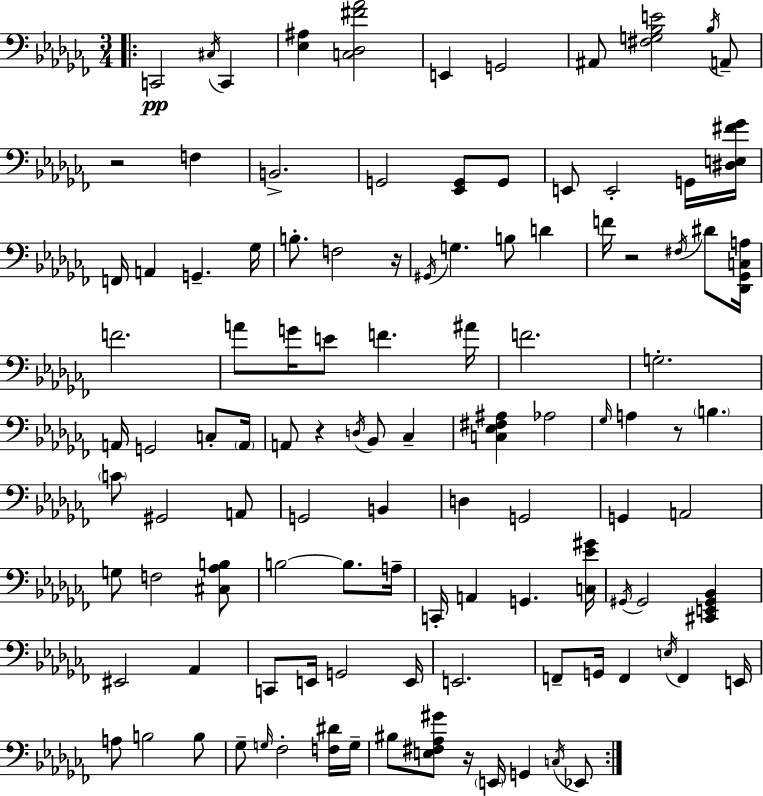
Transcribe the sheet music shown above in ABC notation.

X:1
T:
M:3/4
L:1/8
K:Abm clef=bass
|: !pp!=C,,4 {/^C,/2} =C,,2 | [E,^A,]2 [=C,D,^F_A]4 | =E,,2 =G,,4 | ^A,, [^F,=G,B,=E]4 {/B,/2} !tenuto!=A,, |
z4 =F,2 | !accent!=B,,6 | =G,,4 [E,,=G,,] =G,, | =E,, .=E,,4 =G,,/2 [^D,=E,^F_G]/2 |
=F,,/2 =A,,2 !tenuto!=G,,3 _G,/2 | .=B,3/2 =F,4 z/2 | {/^G,,/2} =G,3 =B, =D2 | =F/2 z4 {/^F,/2} ^D [_D,,G,,=C,=A,]/2 |
=F6 | =A =G/2 =E =F3 ^A/2 | =F6 | .=G,6 |
=A,,/2 =G,,4 .=C, =A,,/2 | =A,, z2 {/=D,/2} B,, !tenuto!C,2 | [=C,E,^F,^A,]2 _A,4 | {G,/2} =A,2 z =B,3 |
=C ^G,,4 =A,, | =G,,4 =B,,2 | =D,2 =G,,4 | =G,,2 =A,,4 |
=G, =F,4 [^C,A,=B,] | =B,4- =B,3/2 !tenuto!=A,/2 | .=C,,/2 =A,,2 =G,,3 [=C,E^G]/2 | {/^G,,/2} ^G,,4 [^C,,=E,,^G,,B,,]2 |
^E,,4 A,,2 | =C,, =E,,/2 =G,,4 =E,,/2 | =E,,6 | !tenuto!=F,, =G,,/2 =F,,2 {/=E,/2} =F,,2 =E,,/2 |
=A, =B,4 =B, | !tenuto!G, {=G,/2} .F,4 [=F,^D]/2 !tenuto!=G,/2 | ^B, [=E,^F,A,^G] z/2 =E,,/2 =G,,2 {/=C,/2} _E,, :|